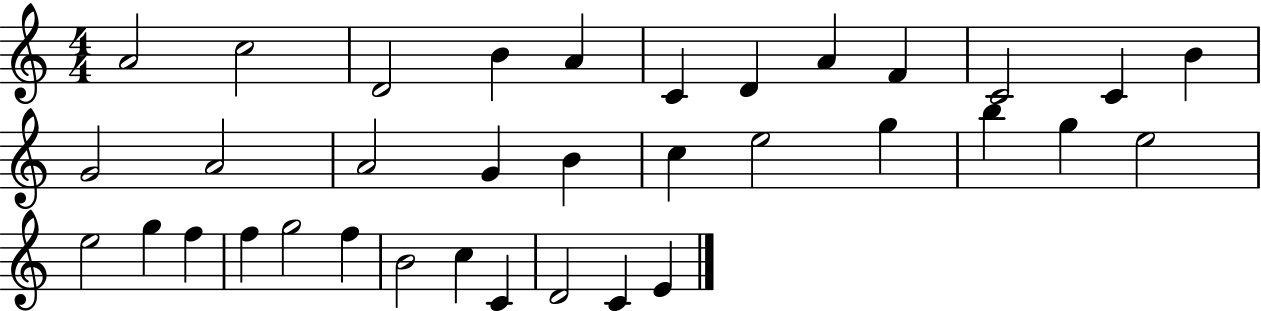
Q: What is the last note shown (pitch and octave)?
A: E4